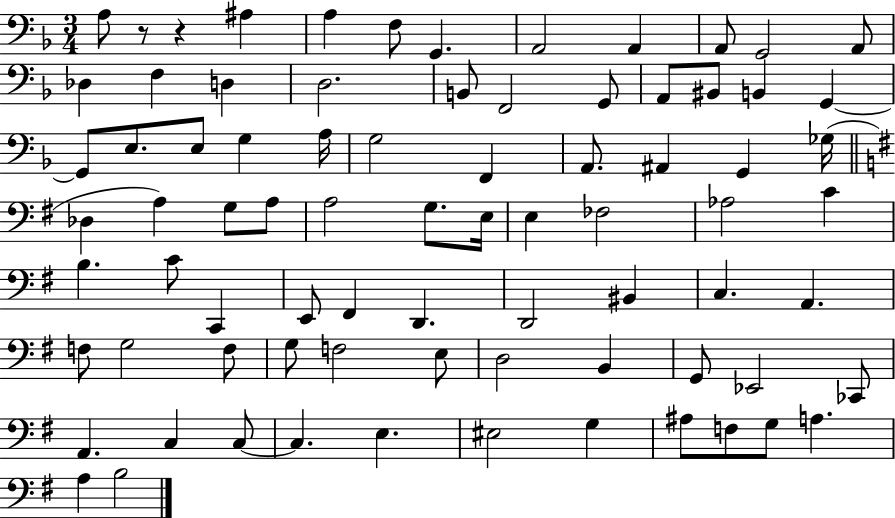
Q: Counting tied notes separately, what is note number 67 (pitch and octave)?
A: C3